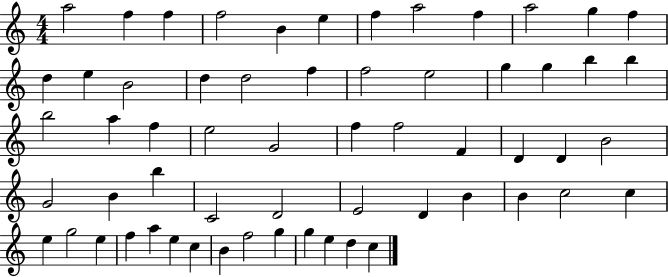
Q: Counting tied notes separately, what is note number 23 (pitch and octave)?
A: B5